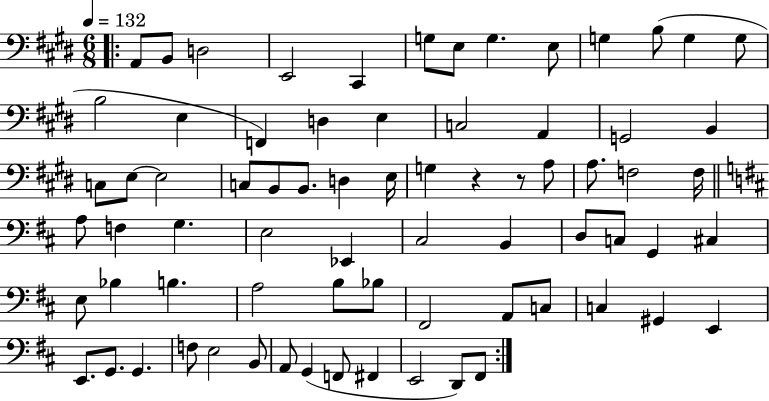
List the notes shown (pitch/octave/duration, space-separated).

A2/e B2/e D3/h E2/h C#2/q G3/e E3/e G3/q. E3/e G3/q B3/e G3/q G3/e B3/h E3/q F2/q D3/q E3/q C3/h A2/q G2/h B2/q C3/e E3/e E3/h C3/e B2/e B2/e. D3/q E3/s G3/q R/q R/e A3/e A3/e. F3/h F3/s A3/e F3/q G3/q. E3/h Eb2/q C#3/h B2/q D3/e C3/e G2/q C#3/q E3/e Bb3/q B3/q. A3/h B3/e Bb3/e F#2/h A2/e C3/e C3/q G#2/q E2/q E2/e. G2/e. G2/q. F3/e E3/h B2/e A2/e G2/q F2/e F#2/q E2/h D2/e F#2/e